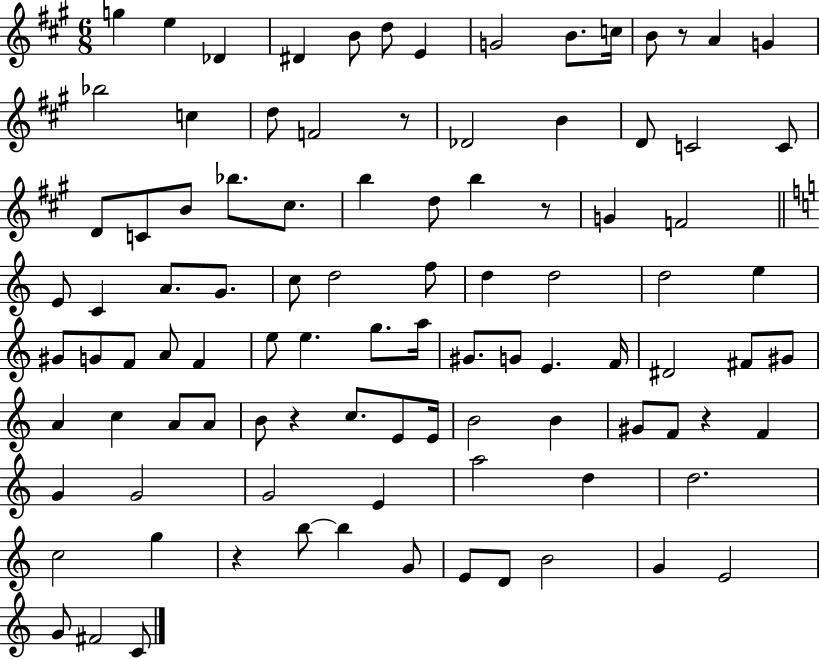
{
  \clef treble
  \numericTimeSignature
  \time 6/8
  \key a \major
  g''4 e''4 des'4 | dis'4 b'8 d''8 e'4 | g'2 b'8. c''16 | b'8 r8 a'4 g'4 | \break bes''2 c''4 | d''8 f'2 r8 | des'2 b'4 | d'8 c'2 c'8 | \break d'8 c'8 b'8 bes''8. cis''8. | b''4 d''8 b''4 r8 | g'4 f'2 | \bar "||" \break \key a \minor e'8 c'4 a'8. g'8. | c''8 d''2 f''8 | d''4 d''2 | d''2 e''4 | \break gis'8 g'8 f'8 a'8 f'4 | e''8 e''4. g''8. a''16 | gis'8. g'8 e'4. f'16 | dis'2 fis'8 gis'8 | \break a'4 c''4 a'8 a'8 | b'8 r4 c''8. e'8 e'16 | b'2 b'4 | gis'8 f'8 r4 f'4 | \break g'4 g'2 | g'2 e'4 | a''2 d''4 | d''2. | \break c''2 g''4 | r4 b''8~ b''4 g'8 | e'8 d'8 b'2 | g'4 e'2 | \break g'8 fis'2 c'8 | \bar "|."
}